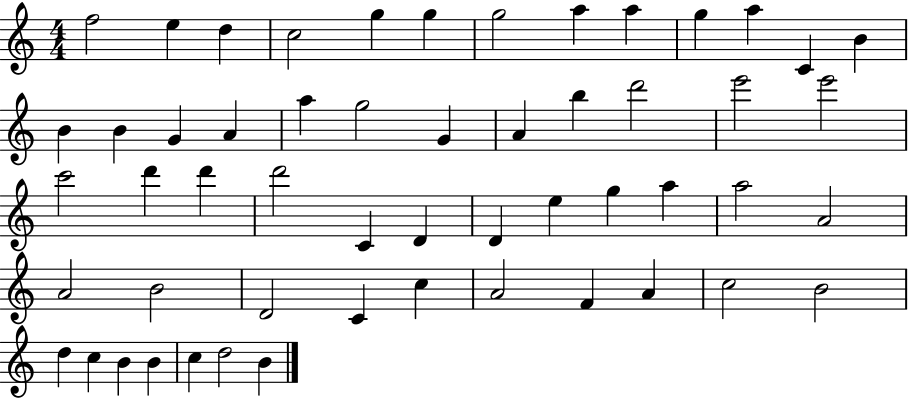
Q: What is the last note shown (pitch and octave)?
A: B4